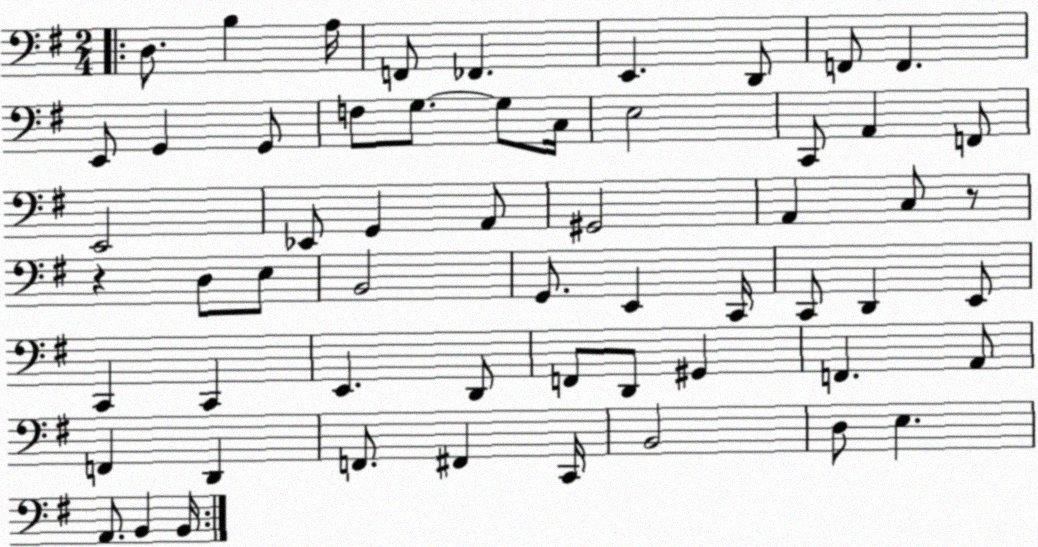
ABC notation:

X:1
T:
M:2/4
L:1/8
K:G clef=bass
|: D,3/2 B,2 A,/2 | =F,, _F,,3 | E,,3 D,, | =F,, =F,,3 |
E,, G,,2 G,, | =F, G,3/2- G, C,/2 | E,4 | C,, A,,2 =F,, |
E,,4 | _E,, G,,2 A,, | ^G,,4 | A,,2 C, z |
z2 D, E, | B,,4 | G,,3/2 E,,2 C,,/2 | C,, D,,2 E,, |
C,,2 C,,2 | E,,3 D,, | =F,, D,, ^G,,2 | =F,,3 A,, |
=F,,2 D,,2 | =F,,3/2 ^F,,2 C,,/2 | B,,4 | D, E,3 |
A,,3/2 B,,2 B,,/2 :|